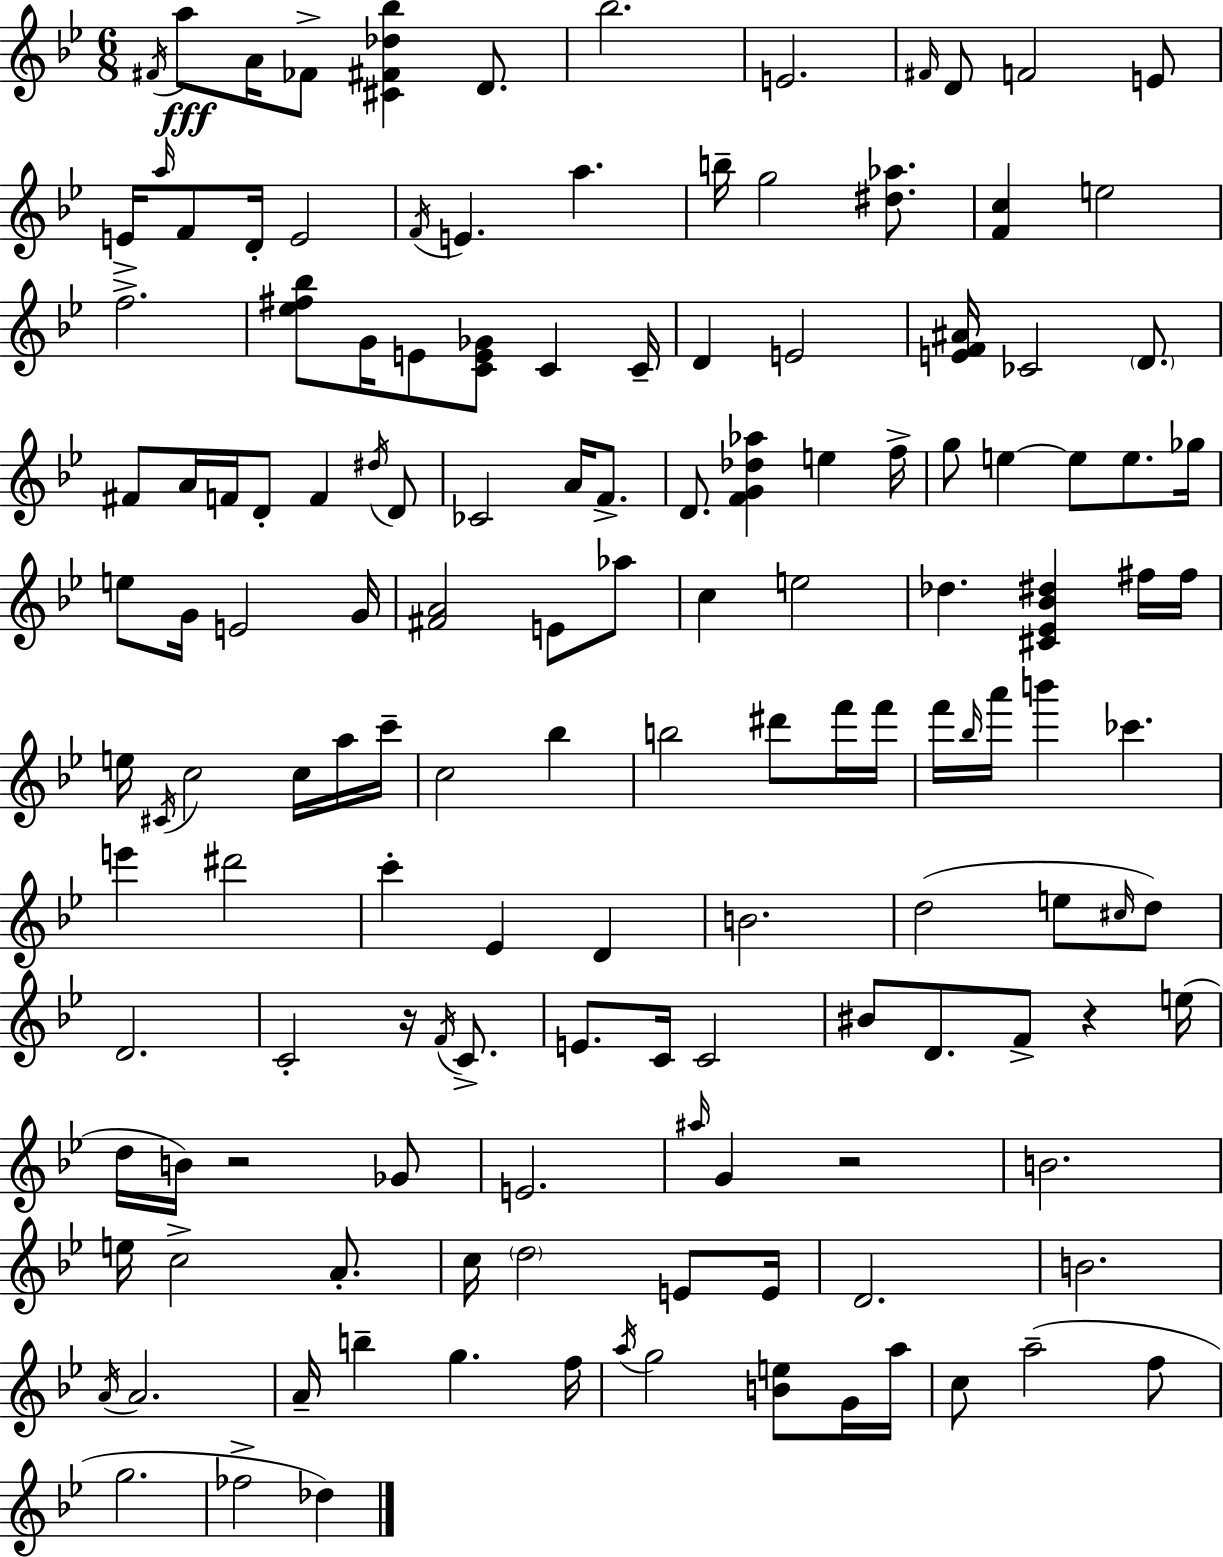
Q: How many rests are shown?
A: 4